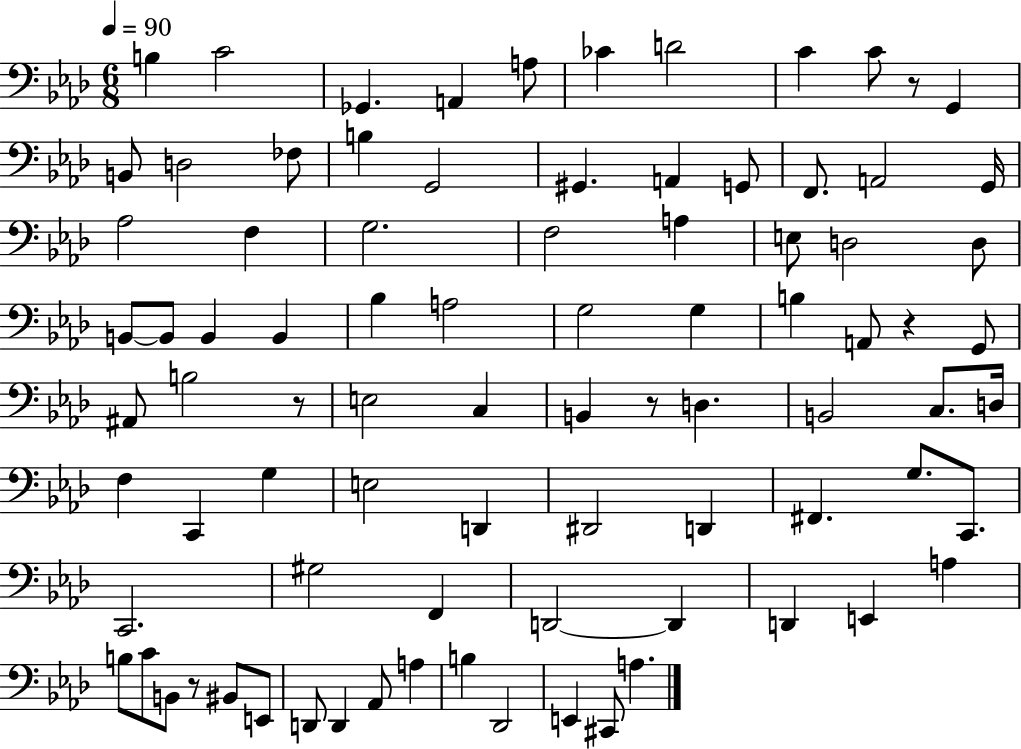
{
  \clef bass
  \numericTimeSignature
  \time 6/8
  \key aes \major
  \tempo 4 = 90
  b4 c'2 | ges,4. a,4 a8 | ces'4 d'2 | c'4 c'8 r8 g,4 | \break b,8 d2 fes8 | b4 g,2 | gis,4. a,4 g,8 | f,8. a,2 g,16 | \break aes2 f4 | g2. | f2 a4 | e8 d2 d8 | \break b,8~ b,8 b,4 b,4 | bes4 a2 | g2 g4 | b4 a,8 r4 g,8 | \break ais,8 b2 r8 | e2 c4 | b,4 r8 d4. | b,2 c8. d16 | \break f4 c,4 g4 | e2 d,4 | dis,2 d,4 | fis,4. g8. c,8. | \break c,2. | gis2 f,4 | d,2~ d,4 | d,4 e,4 a4 | \break b8 c'8 b,8 r8 bis,8 e,8 | d,8 d,4 aes,8 a4 | b4 des,2 | e,4 cis,8 a4. | \break \bar "|."
}